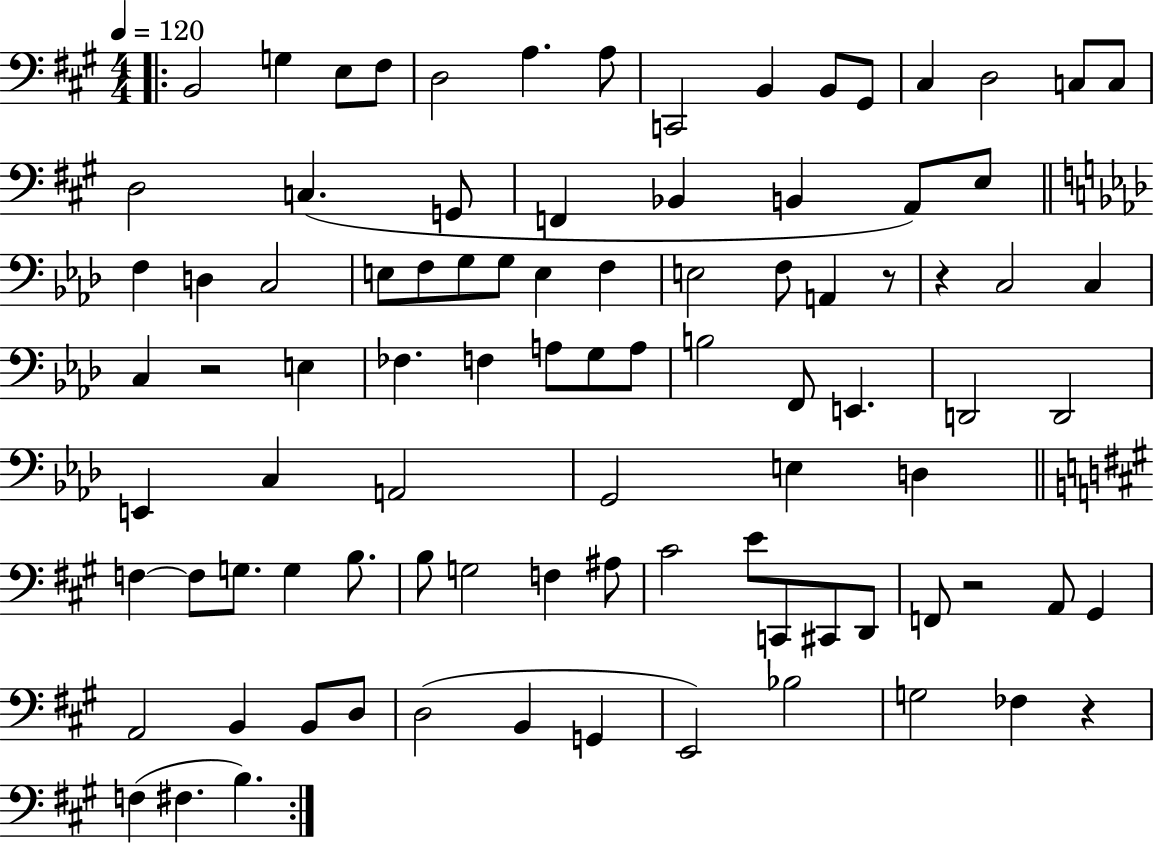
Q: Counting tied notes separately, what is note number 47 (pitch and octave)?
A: E2